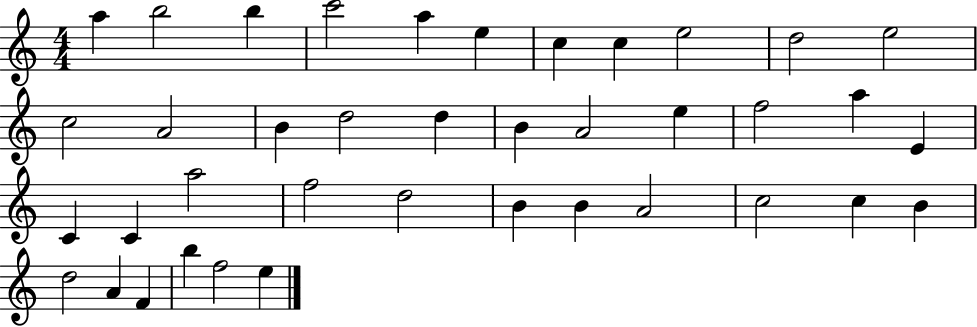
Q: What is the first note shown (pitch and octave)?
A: A5